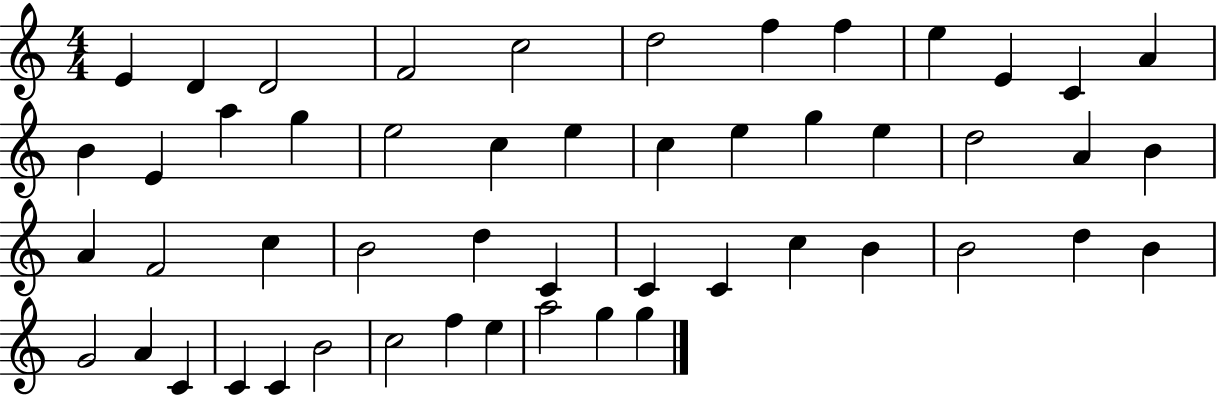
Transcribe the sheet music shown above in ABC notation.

X:1
T:
M:4/4
L:1/8
K:C
E2 D2 D4 | F4 c4 | d4 f2 f2 | e2 E2 C2 A2 |
B2 E2 a2 g2 | e4 c2 e2 | c2 e2 g2 e2 | d4 A2 B2 |
A2 F4 c2 | B4 d2 C2 | C2 C2 c2 B2 | B4 d2 B2 |
G4 A2 C2 | C2 C2 B4 | c4 f2 e2 | a4 g2 g2 |]